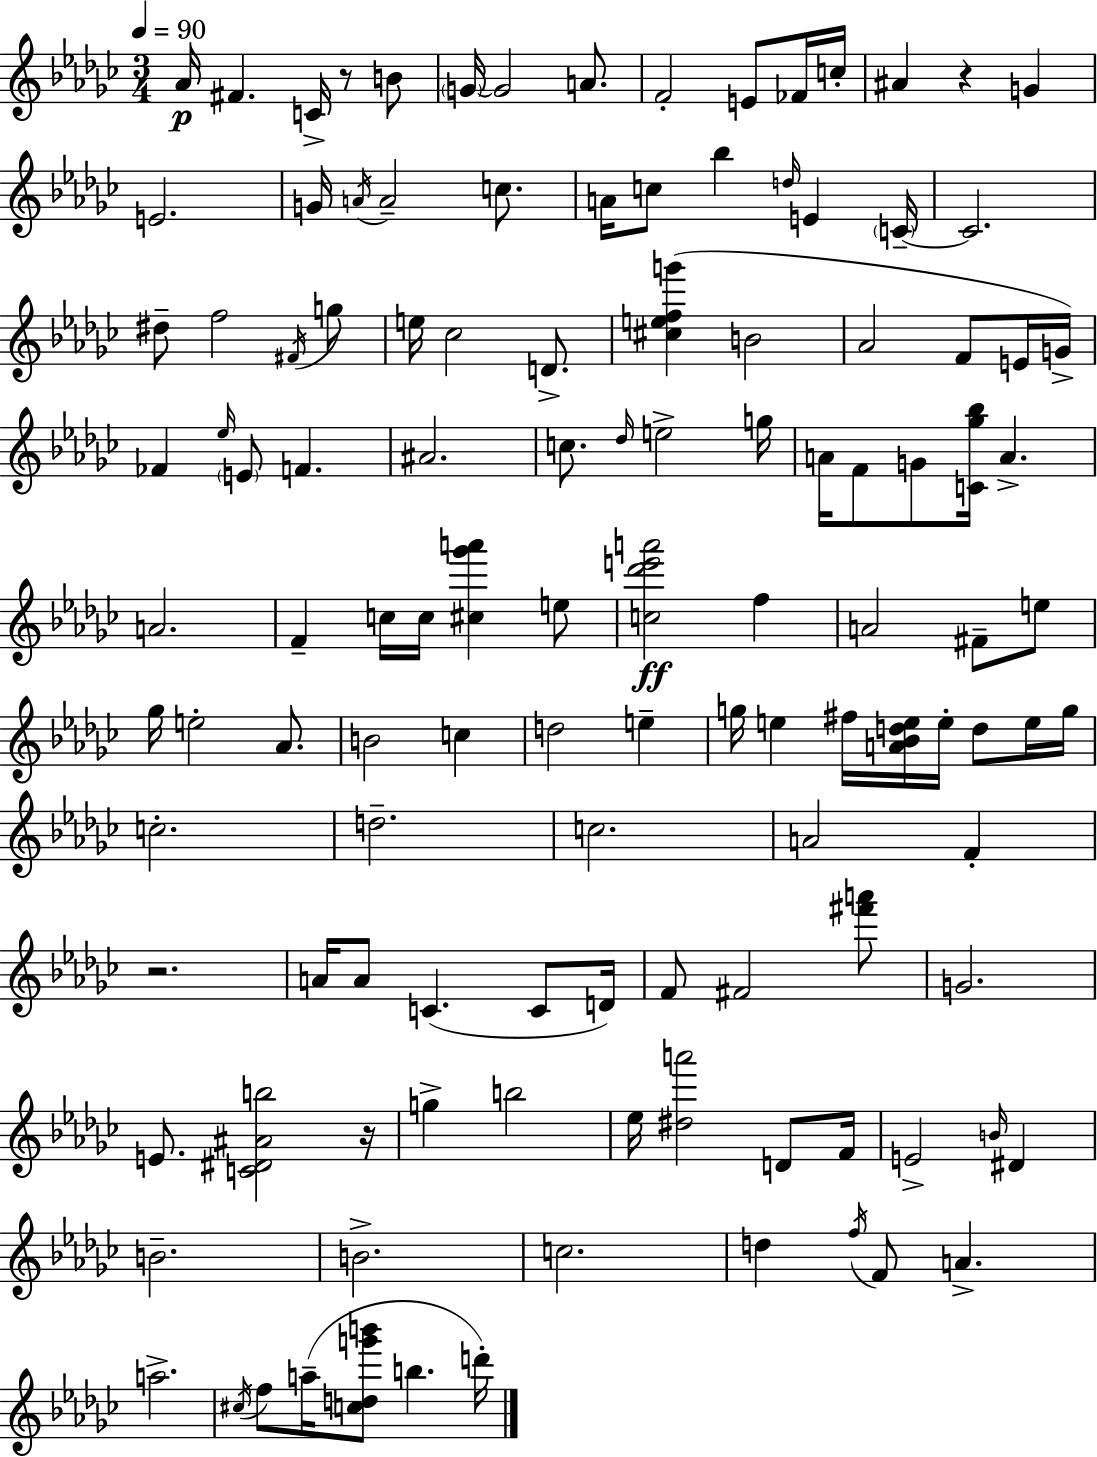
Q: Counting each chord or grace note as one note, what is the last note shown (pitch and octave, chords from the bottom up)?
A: D6